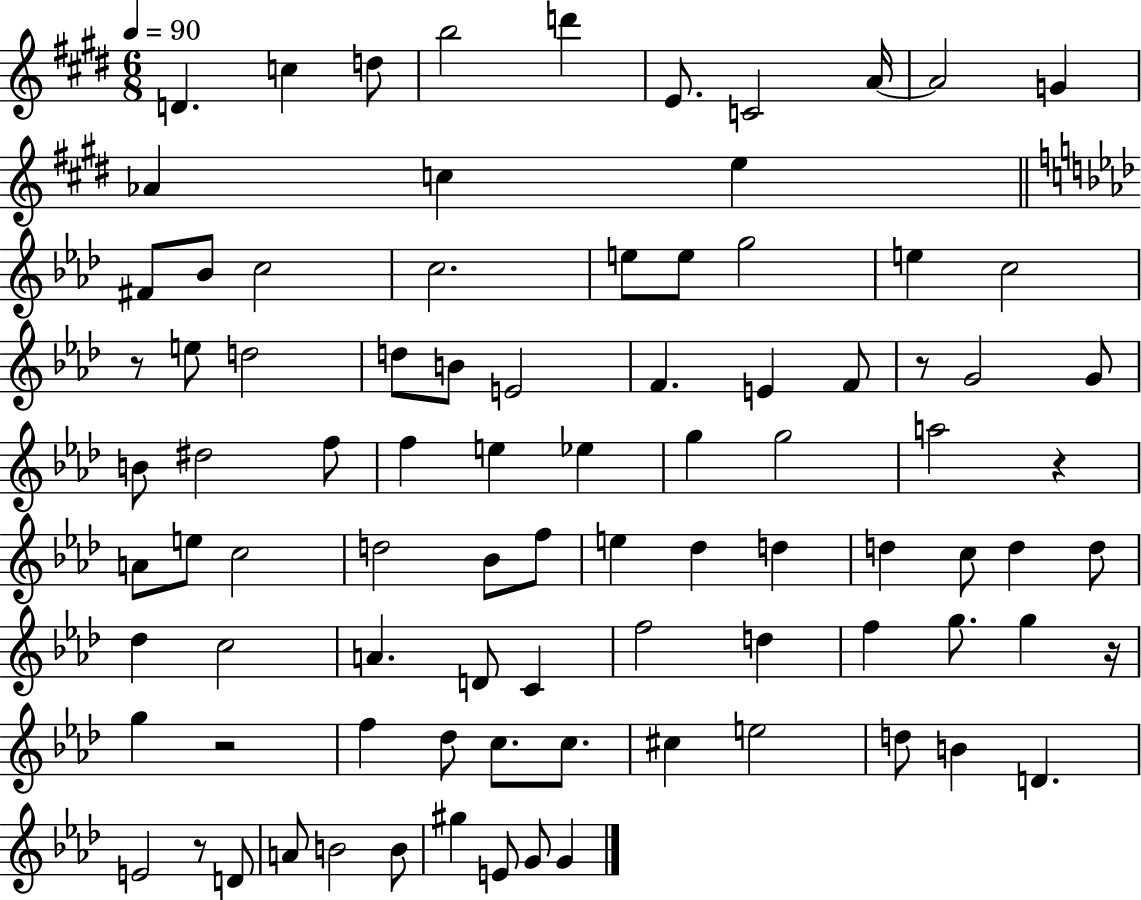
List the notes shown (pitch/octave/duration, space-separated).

D4/q. C5/q D5/e B5/h D6/q E4/e. C4/h A4/s A4/h G4/q Ab4/q C5/q E5/q F#4/e Bb4/e C5/h C5/h. E5/e E5/e G5/h E5/q C5/h R/e E5/e D5/h D5/e B4/e E4/h F4/q. E4/q F4/e R/e G4/h G4/e B4/e D#5/h F5/e F5/q E5/q Eb5/q G5/q G5/h A5/h R/q A4/e E5/e C5/h D5/h Bb4/e F5/e E5/q Db5/q D5/q D5/q C5/e D5/q D5/e Db5/q C5/h A4/q. D4/e C4/q F5/h D5/q F5/q G5/e. G5/q R/s G5/q R/h F5/q Db5/e C5/e. C5/e. C#5/q E5/h D5/e B4/q D4/q. E4/h R/e D4/e A4/e B4/h B4/e G#5/q E4/e G4/e G4/q